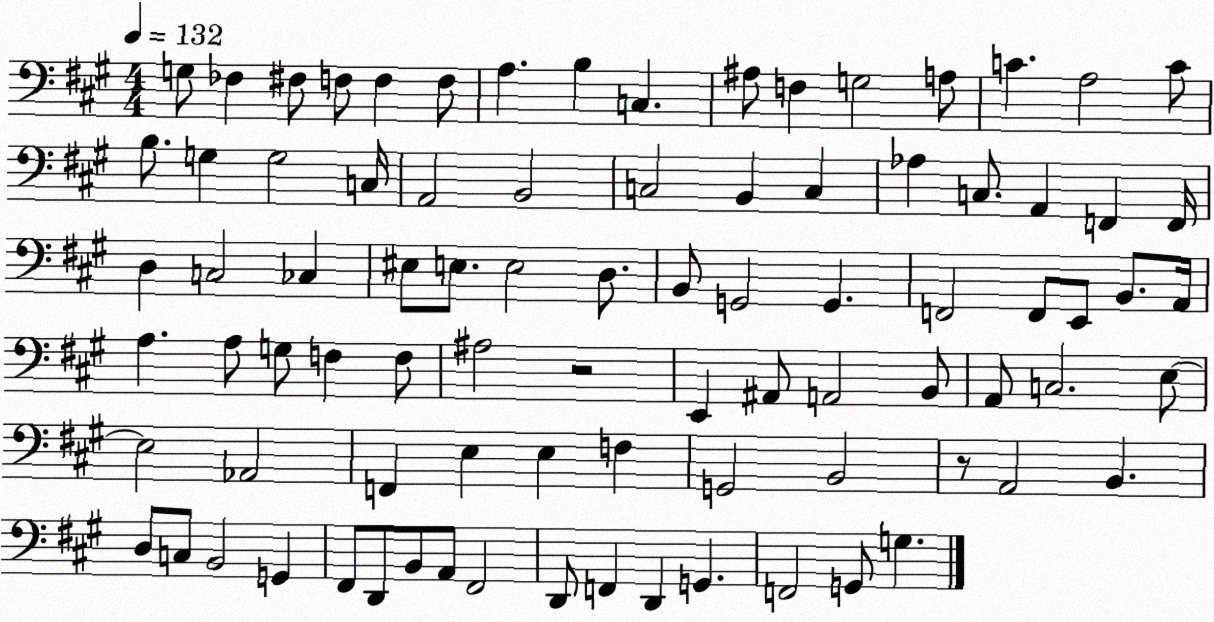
X:1
T:
M:4/4
L:1/8
Q:1/4=132
K:A clef=bass
=G, _F,2 ^F, =F, =F,2 =F, | A,3 B,2 =C,3 | ^A, =F,2 =G,4 =A, | =C3 A,4 =C |
B,3/2 =G,2 =G,4 =C,/2 | A,,4 B,,4 | =C,4 B,,2 =C,2 | _A,2 =C,3/2 =A,,2 =F,,2 =F,,/2 |
D,2 =C,4 _C,2 | ^E, =E,3/2 =E,4 D,3/2 | B,, =G,,4 =G,,3 | =F,,4 =F,, E,, B,,3/2 A,,/2 |
A,3 A, =G, =F,2 =F, | ^A,4 z4 | E,,2 ^A,, =A,,4 B,, | A,, =C,6 E,- |
E,4 _A,,4 | =F,,2 E,2 E,2 =F,2 | =G,,4 B,,4 | z A,,4 B,,3 |
D, =C, B,,4 =G,,2 | F,, D,, B,, A,, F,,4 | D,, =F,,2 D,,2 =G,,3 | =F,,4 =G,, =G,3 |]